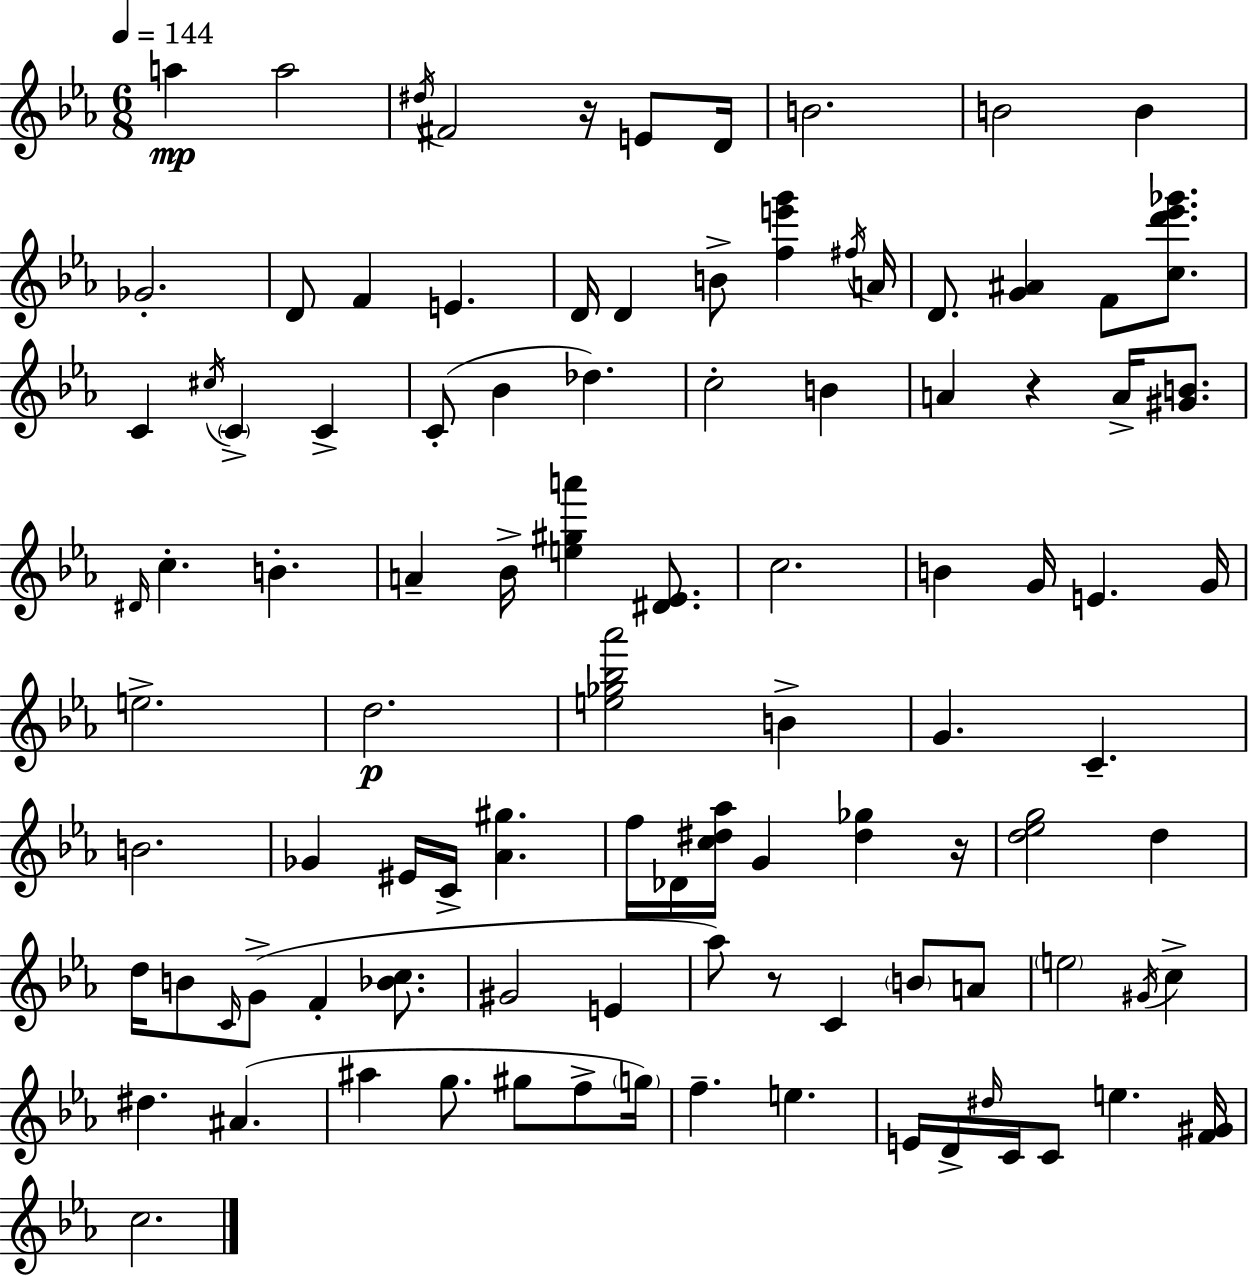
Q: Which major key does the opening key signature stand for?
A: Eb major